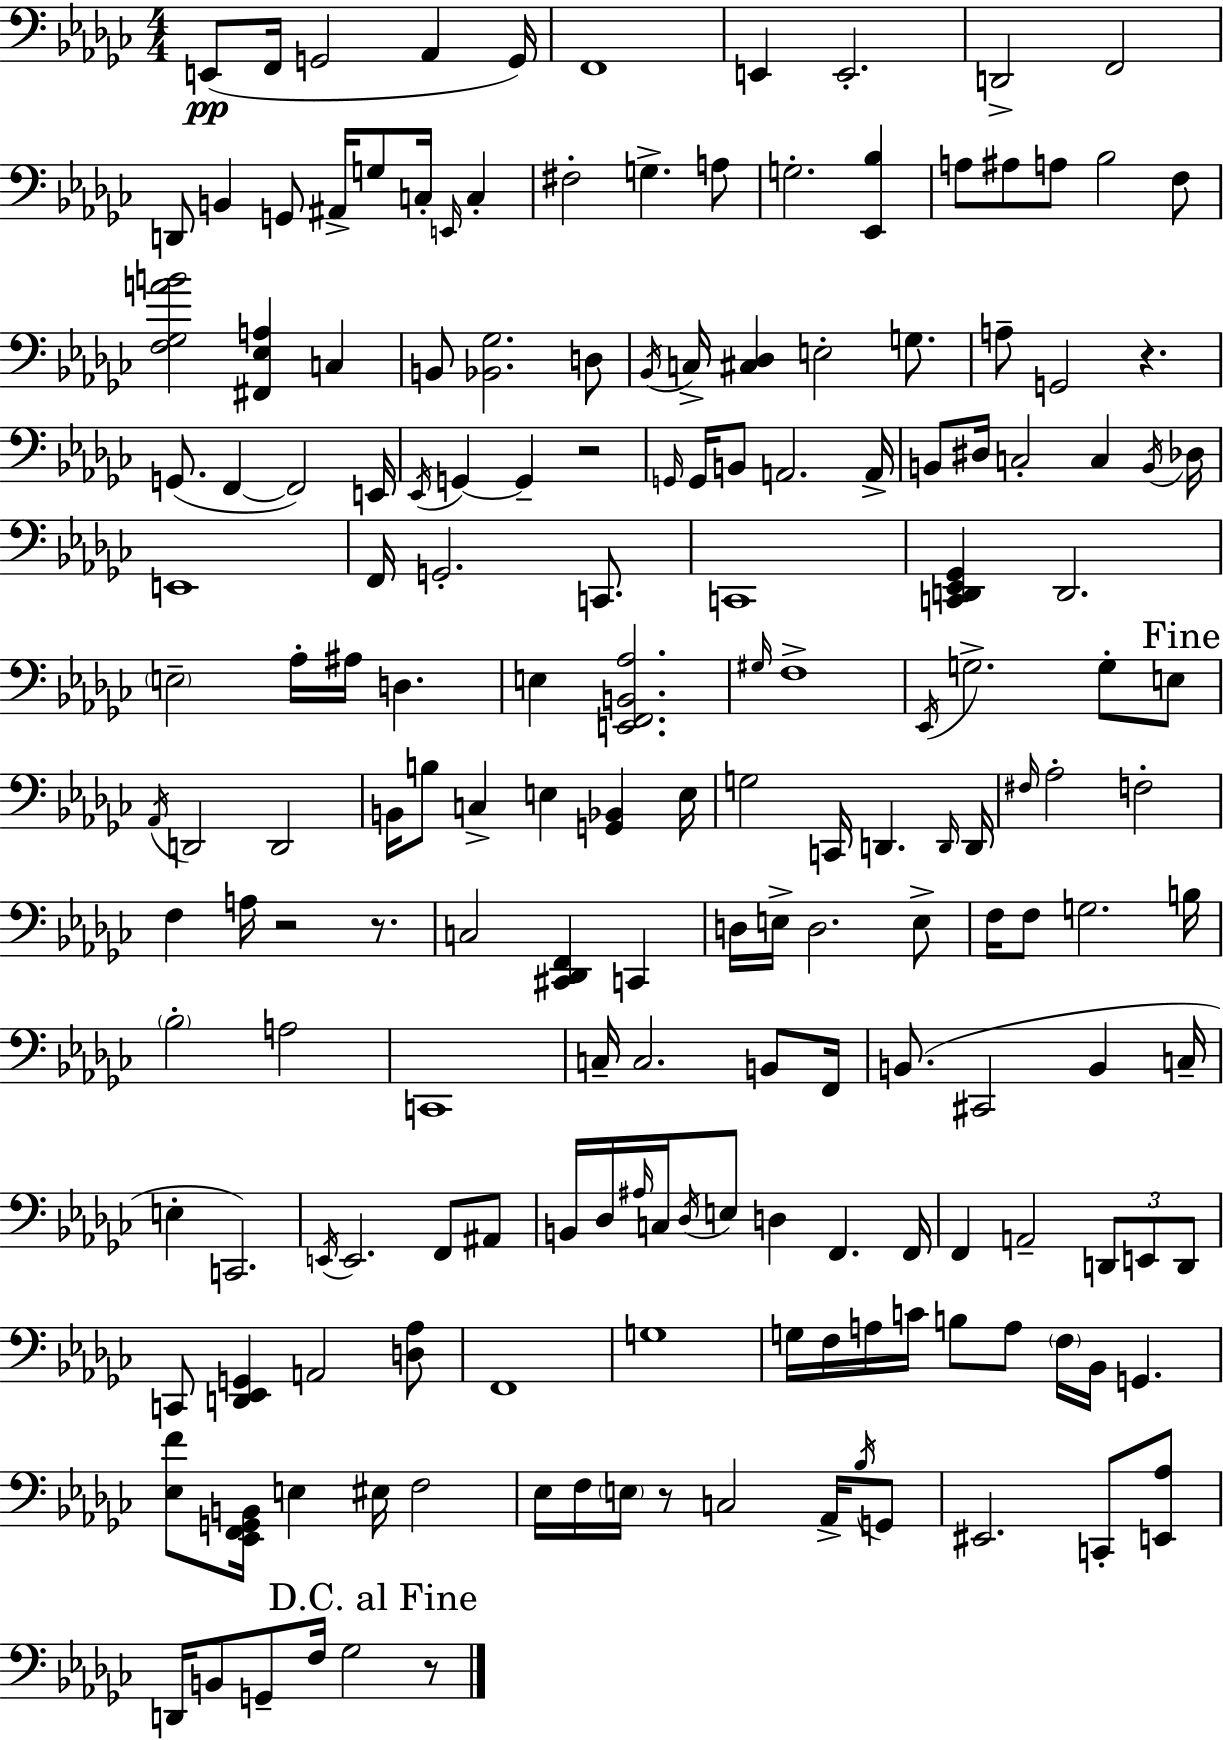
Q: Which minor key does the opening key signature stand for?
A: Eb minor